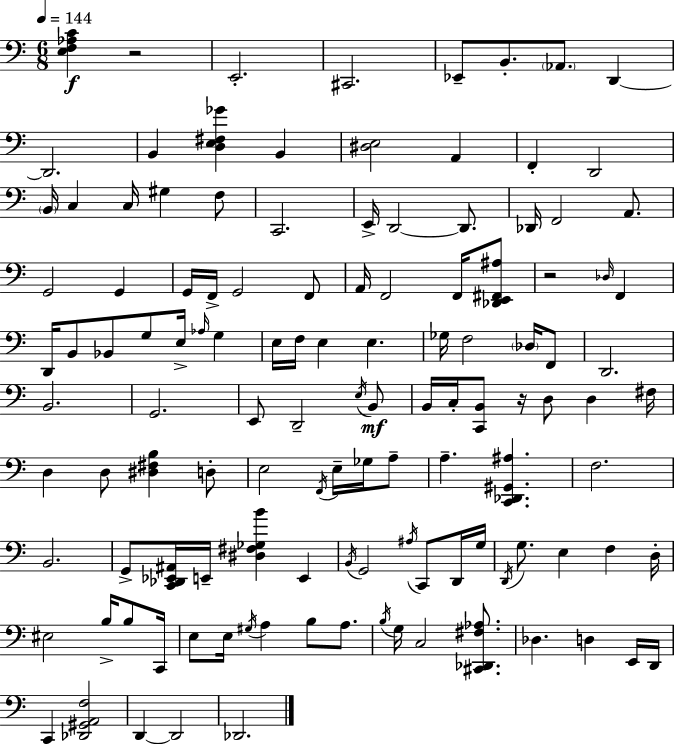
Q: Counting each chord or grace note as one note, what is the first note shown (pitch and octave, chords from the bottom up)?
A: [E3,F3,Ab3,C4]